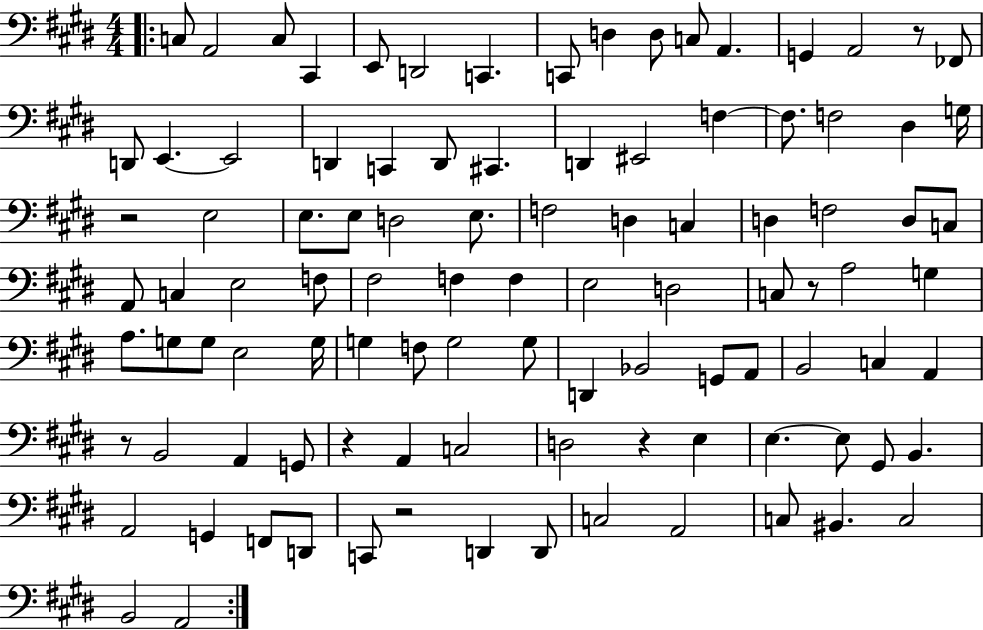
X:1
T:
M:4/4
L:1/8
K:E clef=bass
|: =C, A,,4 =C, ^C,,2 | E,, =D,,4 =C,,3 | =C,, =D,2 =D, =C, A,,3 | =G,,2 A,,4 z _F,, |
=D,, E,,3- E,,4 | =D,,2 =C,,2 =D,, ^C,,3 | =D,,2 ^E,,4 =F,2- | =F,3/2 =F,4 D,2 =G,/2 |
z4 E,4 | E,3/2 E, =D,4 E,3/2 | =F,4 =D,2 =C,2 | =D,2 =F,4 =D, =C, |
A,, =C,2 E,4 =F, | F,4 =F,2 =F,2 | E,4 =D,4 | =C, z A,4 =G,2 |
A,3/2 =G, =G, E,4 =G,/2 | =G,2 =F, =G,4 =G, | =D,,2 _B,,4 =G,, A,, | B,,4 =C,2 A,,2 |
z B,,4 A,,2 =G,, | z2 A,,2 =C,4 | =D,4 z2 E,2 | E,3- E, G,, B,,3 |
A,,4 =G,,2 =F,, =D,, | =C,, z4 =D,,2 =D,, | =C,4 A,,4 | =C, ^B,,3 =C,4 |
B,,4 A,,4 :|